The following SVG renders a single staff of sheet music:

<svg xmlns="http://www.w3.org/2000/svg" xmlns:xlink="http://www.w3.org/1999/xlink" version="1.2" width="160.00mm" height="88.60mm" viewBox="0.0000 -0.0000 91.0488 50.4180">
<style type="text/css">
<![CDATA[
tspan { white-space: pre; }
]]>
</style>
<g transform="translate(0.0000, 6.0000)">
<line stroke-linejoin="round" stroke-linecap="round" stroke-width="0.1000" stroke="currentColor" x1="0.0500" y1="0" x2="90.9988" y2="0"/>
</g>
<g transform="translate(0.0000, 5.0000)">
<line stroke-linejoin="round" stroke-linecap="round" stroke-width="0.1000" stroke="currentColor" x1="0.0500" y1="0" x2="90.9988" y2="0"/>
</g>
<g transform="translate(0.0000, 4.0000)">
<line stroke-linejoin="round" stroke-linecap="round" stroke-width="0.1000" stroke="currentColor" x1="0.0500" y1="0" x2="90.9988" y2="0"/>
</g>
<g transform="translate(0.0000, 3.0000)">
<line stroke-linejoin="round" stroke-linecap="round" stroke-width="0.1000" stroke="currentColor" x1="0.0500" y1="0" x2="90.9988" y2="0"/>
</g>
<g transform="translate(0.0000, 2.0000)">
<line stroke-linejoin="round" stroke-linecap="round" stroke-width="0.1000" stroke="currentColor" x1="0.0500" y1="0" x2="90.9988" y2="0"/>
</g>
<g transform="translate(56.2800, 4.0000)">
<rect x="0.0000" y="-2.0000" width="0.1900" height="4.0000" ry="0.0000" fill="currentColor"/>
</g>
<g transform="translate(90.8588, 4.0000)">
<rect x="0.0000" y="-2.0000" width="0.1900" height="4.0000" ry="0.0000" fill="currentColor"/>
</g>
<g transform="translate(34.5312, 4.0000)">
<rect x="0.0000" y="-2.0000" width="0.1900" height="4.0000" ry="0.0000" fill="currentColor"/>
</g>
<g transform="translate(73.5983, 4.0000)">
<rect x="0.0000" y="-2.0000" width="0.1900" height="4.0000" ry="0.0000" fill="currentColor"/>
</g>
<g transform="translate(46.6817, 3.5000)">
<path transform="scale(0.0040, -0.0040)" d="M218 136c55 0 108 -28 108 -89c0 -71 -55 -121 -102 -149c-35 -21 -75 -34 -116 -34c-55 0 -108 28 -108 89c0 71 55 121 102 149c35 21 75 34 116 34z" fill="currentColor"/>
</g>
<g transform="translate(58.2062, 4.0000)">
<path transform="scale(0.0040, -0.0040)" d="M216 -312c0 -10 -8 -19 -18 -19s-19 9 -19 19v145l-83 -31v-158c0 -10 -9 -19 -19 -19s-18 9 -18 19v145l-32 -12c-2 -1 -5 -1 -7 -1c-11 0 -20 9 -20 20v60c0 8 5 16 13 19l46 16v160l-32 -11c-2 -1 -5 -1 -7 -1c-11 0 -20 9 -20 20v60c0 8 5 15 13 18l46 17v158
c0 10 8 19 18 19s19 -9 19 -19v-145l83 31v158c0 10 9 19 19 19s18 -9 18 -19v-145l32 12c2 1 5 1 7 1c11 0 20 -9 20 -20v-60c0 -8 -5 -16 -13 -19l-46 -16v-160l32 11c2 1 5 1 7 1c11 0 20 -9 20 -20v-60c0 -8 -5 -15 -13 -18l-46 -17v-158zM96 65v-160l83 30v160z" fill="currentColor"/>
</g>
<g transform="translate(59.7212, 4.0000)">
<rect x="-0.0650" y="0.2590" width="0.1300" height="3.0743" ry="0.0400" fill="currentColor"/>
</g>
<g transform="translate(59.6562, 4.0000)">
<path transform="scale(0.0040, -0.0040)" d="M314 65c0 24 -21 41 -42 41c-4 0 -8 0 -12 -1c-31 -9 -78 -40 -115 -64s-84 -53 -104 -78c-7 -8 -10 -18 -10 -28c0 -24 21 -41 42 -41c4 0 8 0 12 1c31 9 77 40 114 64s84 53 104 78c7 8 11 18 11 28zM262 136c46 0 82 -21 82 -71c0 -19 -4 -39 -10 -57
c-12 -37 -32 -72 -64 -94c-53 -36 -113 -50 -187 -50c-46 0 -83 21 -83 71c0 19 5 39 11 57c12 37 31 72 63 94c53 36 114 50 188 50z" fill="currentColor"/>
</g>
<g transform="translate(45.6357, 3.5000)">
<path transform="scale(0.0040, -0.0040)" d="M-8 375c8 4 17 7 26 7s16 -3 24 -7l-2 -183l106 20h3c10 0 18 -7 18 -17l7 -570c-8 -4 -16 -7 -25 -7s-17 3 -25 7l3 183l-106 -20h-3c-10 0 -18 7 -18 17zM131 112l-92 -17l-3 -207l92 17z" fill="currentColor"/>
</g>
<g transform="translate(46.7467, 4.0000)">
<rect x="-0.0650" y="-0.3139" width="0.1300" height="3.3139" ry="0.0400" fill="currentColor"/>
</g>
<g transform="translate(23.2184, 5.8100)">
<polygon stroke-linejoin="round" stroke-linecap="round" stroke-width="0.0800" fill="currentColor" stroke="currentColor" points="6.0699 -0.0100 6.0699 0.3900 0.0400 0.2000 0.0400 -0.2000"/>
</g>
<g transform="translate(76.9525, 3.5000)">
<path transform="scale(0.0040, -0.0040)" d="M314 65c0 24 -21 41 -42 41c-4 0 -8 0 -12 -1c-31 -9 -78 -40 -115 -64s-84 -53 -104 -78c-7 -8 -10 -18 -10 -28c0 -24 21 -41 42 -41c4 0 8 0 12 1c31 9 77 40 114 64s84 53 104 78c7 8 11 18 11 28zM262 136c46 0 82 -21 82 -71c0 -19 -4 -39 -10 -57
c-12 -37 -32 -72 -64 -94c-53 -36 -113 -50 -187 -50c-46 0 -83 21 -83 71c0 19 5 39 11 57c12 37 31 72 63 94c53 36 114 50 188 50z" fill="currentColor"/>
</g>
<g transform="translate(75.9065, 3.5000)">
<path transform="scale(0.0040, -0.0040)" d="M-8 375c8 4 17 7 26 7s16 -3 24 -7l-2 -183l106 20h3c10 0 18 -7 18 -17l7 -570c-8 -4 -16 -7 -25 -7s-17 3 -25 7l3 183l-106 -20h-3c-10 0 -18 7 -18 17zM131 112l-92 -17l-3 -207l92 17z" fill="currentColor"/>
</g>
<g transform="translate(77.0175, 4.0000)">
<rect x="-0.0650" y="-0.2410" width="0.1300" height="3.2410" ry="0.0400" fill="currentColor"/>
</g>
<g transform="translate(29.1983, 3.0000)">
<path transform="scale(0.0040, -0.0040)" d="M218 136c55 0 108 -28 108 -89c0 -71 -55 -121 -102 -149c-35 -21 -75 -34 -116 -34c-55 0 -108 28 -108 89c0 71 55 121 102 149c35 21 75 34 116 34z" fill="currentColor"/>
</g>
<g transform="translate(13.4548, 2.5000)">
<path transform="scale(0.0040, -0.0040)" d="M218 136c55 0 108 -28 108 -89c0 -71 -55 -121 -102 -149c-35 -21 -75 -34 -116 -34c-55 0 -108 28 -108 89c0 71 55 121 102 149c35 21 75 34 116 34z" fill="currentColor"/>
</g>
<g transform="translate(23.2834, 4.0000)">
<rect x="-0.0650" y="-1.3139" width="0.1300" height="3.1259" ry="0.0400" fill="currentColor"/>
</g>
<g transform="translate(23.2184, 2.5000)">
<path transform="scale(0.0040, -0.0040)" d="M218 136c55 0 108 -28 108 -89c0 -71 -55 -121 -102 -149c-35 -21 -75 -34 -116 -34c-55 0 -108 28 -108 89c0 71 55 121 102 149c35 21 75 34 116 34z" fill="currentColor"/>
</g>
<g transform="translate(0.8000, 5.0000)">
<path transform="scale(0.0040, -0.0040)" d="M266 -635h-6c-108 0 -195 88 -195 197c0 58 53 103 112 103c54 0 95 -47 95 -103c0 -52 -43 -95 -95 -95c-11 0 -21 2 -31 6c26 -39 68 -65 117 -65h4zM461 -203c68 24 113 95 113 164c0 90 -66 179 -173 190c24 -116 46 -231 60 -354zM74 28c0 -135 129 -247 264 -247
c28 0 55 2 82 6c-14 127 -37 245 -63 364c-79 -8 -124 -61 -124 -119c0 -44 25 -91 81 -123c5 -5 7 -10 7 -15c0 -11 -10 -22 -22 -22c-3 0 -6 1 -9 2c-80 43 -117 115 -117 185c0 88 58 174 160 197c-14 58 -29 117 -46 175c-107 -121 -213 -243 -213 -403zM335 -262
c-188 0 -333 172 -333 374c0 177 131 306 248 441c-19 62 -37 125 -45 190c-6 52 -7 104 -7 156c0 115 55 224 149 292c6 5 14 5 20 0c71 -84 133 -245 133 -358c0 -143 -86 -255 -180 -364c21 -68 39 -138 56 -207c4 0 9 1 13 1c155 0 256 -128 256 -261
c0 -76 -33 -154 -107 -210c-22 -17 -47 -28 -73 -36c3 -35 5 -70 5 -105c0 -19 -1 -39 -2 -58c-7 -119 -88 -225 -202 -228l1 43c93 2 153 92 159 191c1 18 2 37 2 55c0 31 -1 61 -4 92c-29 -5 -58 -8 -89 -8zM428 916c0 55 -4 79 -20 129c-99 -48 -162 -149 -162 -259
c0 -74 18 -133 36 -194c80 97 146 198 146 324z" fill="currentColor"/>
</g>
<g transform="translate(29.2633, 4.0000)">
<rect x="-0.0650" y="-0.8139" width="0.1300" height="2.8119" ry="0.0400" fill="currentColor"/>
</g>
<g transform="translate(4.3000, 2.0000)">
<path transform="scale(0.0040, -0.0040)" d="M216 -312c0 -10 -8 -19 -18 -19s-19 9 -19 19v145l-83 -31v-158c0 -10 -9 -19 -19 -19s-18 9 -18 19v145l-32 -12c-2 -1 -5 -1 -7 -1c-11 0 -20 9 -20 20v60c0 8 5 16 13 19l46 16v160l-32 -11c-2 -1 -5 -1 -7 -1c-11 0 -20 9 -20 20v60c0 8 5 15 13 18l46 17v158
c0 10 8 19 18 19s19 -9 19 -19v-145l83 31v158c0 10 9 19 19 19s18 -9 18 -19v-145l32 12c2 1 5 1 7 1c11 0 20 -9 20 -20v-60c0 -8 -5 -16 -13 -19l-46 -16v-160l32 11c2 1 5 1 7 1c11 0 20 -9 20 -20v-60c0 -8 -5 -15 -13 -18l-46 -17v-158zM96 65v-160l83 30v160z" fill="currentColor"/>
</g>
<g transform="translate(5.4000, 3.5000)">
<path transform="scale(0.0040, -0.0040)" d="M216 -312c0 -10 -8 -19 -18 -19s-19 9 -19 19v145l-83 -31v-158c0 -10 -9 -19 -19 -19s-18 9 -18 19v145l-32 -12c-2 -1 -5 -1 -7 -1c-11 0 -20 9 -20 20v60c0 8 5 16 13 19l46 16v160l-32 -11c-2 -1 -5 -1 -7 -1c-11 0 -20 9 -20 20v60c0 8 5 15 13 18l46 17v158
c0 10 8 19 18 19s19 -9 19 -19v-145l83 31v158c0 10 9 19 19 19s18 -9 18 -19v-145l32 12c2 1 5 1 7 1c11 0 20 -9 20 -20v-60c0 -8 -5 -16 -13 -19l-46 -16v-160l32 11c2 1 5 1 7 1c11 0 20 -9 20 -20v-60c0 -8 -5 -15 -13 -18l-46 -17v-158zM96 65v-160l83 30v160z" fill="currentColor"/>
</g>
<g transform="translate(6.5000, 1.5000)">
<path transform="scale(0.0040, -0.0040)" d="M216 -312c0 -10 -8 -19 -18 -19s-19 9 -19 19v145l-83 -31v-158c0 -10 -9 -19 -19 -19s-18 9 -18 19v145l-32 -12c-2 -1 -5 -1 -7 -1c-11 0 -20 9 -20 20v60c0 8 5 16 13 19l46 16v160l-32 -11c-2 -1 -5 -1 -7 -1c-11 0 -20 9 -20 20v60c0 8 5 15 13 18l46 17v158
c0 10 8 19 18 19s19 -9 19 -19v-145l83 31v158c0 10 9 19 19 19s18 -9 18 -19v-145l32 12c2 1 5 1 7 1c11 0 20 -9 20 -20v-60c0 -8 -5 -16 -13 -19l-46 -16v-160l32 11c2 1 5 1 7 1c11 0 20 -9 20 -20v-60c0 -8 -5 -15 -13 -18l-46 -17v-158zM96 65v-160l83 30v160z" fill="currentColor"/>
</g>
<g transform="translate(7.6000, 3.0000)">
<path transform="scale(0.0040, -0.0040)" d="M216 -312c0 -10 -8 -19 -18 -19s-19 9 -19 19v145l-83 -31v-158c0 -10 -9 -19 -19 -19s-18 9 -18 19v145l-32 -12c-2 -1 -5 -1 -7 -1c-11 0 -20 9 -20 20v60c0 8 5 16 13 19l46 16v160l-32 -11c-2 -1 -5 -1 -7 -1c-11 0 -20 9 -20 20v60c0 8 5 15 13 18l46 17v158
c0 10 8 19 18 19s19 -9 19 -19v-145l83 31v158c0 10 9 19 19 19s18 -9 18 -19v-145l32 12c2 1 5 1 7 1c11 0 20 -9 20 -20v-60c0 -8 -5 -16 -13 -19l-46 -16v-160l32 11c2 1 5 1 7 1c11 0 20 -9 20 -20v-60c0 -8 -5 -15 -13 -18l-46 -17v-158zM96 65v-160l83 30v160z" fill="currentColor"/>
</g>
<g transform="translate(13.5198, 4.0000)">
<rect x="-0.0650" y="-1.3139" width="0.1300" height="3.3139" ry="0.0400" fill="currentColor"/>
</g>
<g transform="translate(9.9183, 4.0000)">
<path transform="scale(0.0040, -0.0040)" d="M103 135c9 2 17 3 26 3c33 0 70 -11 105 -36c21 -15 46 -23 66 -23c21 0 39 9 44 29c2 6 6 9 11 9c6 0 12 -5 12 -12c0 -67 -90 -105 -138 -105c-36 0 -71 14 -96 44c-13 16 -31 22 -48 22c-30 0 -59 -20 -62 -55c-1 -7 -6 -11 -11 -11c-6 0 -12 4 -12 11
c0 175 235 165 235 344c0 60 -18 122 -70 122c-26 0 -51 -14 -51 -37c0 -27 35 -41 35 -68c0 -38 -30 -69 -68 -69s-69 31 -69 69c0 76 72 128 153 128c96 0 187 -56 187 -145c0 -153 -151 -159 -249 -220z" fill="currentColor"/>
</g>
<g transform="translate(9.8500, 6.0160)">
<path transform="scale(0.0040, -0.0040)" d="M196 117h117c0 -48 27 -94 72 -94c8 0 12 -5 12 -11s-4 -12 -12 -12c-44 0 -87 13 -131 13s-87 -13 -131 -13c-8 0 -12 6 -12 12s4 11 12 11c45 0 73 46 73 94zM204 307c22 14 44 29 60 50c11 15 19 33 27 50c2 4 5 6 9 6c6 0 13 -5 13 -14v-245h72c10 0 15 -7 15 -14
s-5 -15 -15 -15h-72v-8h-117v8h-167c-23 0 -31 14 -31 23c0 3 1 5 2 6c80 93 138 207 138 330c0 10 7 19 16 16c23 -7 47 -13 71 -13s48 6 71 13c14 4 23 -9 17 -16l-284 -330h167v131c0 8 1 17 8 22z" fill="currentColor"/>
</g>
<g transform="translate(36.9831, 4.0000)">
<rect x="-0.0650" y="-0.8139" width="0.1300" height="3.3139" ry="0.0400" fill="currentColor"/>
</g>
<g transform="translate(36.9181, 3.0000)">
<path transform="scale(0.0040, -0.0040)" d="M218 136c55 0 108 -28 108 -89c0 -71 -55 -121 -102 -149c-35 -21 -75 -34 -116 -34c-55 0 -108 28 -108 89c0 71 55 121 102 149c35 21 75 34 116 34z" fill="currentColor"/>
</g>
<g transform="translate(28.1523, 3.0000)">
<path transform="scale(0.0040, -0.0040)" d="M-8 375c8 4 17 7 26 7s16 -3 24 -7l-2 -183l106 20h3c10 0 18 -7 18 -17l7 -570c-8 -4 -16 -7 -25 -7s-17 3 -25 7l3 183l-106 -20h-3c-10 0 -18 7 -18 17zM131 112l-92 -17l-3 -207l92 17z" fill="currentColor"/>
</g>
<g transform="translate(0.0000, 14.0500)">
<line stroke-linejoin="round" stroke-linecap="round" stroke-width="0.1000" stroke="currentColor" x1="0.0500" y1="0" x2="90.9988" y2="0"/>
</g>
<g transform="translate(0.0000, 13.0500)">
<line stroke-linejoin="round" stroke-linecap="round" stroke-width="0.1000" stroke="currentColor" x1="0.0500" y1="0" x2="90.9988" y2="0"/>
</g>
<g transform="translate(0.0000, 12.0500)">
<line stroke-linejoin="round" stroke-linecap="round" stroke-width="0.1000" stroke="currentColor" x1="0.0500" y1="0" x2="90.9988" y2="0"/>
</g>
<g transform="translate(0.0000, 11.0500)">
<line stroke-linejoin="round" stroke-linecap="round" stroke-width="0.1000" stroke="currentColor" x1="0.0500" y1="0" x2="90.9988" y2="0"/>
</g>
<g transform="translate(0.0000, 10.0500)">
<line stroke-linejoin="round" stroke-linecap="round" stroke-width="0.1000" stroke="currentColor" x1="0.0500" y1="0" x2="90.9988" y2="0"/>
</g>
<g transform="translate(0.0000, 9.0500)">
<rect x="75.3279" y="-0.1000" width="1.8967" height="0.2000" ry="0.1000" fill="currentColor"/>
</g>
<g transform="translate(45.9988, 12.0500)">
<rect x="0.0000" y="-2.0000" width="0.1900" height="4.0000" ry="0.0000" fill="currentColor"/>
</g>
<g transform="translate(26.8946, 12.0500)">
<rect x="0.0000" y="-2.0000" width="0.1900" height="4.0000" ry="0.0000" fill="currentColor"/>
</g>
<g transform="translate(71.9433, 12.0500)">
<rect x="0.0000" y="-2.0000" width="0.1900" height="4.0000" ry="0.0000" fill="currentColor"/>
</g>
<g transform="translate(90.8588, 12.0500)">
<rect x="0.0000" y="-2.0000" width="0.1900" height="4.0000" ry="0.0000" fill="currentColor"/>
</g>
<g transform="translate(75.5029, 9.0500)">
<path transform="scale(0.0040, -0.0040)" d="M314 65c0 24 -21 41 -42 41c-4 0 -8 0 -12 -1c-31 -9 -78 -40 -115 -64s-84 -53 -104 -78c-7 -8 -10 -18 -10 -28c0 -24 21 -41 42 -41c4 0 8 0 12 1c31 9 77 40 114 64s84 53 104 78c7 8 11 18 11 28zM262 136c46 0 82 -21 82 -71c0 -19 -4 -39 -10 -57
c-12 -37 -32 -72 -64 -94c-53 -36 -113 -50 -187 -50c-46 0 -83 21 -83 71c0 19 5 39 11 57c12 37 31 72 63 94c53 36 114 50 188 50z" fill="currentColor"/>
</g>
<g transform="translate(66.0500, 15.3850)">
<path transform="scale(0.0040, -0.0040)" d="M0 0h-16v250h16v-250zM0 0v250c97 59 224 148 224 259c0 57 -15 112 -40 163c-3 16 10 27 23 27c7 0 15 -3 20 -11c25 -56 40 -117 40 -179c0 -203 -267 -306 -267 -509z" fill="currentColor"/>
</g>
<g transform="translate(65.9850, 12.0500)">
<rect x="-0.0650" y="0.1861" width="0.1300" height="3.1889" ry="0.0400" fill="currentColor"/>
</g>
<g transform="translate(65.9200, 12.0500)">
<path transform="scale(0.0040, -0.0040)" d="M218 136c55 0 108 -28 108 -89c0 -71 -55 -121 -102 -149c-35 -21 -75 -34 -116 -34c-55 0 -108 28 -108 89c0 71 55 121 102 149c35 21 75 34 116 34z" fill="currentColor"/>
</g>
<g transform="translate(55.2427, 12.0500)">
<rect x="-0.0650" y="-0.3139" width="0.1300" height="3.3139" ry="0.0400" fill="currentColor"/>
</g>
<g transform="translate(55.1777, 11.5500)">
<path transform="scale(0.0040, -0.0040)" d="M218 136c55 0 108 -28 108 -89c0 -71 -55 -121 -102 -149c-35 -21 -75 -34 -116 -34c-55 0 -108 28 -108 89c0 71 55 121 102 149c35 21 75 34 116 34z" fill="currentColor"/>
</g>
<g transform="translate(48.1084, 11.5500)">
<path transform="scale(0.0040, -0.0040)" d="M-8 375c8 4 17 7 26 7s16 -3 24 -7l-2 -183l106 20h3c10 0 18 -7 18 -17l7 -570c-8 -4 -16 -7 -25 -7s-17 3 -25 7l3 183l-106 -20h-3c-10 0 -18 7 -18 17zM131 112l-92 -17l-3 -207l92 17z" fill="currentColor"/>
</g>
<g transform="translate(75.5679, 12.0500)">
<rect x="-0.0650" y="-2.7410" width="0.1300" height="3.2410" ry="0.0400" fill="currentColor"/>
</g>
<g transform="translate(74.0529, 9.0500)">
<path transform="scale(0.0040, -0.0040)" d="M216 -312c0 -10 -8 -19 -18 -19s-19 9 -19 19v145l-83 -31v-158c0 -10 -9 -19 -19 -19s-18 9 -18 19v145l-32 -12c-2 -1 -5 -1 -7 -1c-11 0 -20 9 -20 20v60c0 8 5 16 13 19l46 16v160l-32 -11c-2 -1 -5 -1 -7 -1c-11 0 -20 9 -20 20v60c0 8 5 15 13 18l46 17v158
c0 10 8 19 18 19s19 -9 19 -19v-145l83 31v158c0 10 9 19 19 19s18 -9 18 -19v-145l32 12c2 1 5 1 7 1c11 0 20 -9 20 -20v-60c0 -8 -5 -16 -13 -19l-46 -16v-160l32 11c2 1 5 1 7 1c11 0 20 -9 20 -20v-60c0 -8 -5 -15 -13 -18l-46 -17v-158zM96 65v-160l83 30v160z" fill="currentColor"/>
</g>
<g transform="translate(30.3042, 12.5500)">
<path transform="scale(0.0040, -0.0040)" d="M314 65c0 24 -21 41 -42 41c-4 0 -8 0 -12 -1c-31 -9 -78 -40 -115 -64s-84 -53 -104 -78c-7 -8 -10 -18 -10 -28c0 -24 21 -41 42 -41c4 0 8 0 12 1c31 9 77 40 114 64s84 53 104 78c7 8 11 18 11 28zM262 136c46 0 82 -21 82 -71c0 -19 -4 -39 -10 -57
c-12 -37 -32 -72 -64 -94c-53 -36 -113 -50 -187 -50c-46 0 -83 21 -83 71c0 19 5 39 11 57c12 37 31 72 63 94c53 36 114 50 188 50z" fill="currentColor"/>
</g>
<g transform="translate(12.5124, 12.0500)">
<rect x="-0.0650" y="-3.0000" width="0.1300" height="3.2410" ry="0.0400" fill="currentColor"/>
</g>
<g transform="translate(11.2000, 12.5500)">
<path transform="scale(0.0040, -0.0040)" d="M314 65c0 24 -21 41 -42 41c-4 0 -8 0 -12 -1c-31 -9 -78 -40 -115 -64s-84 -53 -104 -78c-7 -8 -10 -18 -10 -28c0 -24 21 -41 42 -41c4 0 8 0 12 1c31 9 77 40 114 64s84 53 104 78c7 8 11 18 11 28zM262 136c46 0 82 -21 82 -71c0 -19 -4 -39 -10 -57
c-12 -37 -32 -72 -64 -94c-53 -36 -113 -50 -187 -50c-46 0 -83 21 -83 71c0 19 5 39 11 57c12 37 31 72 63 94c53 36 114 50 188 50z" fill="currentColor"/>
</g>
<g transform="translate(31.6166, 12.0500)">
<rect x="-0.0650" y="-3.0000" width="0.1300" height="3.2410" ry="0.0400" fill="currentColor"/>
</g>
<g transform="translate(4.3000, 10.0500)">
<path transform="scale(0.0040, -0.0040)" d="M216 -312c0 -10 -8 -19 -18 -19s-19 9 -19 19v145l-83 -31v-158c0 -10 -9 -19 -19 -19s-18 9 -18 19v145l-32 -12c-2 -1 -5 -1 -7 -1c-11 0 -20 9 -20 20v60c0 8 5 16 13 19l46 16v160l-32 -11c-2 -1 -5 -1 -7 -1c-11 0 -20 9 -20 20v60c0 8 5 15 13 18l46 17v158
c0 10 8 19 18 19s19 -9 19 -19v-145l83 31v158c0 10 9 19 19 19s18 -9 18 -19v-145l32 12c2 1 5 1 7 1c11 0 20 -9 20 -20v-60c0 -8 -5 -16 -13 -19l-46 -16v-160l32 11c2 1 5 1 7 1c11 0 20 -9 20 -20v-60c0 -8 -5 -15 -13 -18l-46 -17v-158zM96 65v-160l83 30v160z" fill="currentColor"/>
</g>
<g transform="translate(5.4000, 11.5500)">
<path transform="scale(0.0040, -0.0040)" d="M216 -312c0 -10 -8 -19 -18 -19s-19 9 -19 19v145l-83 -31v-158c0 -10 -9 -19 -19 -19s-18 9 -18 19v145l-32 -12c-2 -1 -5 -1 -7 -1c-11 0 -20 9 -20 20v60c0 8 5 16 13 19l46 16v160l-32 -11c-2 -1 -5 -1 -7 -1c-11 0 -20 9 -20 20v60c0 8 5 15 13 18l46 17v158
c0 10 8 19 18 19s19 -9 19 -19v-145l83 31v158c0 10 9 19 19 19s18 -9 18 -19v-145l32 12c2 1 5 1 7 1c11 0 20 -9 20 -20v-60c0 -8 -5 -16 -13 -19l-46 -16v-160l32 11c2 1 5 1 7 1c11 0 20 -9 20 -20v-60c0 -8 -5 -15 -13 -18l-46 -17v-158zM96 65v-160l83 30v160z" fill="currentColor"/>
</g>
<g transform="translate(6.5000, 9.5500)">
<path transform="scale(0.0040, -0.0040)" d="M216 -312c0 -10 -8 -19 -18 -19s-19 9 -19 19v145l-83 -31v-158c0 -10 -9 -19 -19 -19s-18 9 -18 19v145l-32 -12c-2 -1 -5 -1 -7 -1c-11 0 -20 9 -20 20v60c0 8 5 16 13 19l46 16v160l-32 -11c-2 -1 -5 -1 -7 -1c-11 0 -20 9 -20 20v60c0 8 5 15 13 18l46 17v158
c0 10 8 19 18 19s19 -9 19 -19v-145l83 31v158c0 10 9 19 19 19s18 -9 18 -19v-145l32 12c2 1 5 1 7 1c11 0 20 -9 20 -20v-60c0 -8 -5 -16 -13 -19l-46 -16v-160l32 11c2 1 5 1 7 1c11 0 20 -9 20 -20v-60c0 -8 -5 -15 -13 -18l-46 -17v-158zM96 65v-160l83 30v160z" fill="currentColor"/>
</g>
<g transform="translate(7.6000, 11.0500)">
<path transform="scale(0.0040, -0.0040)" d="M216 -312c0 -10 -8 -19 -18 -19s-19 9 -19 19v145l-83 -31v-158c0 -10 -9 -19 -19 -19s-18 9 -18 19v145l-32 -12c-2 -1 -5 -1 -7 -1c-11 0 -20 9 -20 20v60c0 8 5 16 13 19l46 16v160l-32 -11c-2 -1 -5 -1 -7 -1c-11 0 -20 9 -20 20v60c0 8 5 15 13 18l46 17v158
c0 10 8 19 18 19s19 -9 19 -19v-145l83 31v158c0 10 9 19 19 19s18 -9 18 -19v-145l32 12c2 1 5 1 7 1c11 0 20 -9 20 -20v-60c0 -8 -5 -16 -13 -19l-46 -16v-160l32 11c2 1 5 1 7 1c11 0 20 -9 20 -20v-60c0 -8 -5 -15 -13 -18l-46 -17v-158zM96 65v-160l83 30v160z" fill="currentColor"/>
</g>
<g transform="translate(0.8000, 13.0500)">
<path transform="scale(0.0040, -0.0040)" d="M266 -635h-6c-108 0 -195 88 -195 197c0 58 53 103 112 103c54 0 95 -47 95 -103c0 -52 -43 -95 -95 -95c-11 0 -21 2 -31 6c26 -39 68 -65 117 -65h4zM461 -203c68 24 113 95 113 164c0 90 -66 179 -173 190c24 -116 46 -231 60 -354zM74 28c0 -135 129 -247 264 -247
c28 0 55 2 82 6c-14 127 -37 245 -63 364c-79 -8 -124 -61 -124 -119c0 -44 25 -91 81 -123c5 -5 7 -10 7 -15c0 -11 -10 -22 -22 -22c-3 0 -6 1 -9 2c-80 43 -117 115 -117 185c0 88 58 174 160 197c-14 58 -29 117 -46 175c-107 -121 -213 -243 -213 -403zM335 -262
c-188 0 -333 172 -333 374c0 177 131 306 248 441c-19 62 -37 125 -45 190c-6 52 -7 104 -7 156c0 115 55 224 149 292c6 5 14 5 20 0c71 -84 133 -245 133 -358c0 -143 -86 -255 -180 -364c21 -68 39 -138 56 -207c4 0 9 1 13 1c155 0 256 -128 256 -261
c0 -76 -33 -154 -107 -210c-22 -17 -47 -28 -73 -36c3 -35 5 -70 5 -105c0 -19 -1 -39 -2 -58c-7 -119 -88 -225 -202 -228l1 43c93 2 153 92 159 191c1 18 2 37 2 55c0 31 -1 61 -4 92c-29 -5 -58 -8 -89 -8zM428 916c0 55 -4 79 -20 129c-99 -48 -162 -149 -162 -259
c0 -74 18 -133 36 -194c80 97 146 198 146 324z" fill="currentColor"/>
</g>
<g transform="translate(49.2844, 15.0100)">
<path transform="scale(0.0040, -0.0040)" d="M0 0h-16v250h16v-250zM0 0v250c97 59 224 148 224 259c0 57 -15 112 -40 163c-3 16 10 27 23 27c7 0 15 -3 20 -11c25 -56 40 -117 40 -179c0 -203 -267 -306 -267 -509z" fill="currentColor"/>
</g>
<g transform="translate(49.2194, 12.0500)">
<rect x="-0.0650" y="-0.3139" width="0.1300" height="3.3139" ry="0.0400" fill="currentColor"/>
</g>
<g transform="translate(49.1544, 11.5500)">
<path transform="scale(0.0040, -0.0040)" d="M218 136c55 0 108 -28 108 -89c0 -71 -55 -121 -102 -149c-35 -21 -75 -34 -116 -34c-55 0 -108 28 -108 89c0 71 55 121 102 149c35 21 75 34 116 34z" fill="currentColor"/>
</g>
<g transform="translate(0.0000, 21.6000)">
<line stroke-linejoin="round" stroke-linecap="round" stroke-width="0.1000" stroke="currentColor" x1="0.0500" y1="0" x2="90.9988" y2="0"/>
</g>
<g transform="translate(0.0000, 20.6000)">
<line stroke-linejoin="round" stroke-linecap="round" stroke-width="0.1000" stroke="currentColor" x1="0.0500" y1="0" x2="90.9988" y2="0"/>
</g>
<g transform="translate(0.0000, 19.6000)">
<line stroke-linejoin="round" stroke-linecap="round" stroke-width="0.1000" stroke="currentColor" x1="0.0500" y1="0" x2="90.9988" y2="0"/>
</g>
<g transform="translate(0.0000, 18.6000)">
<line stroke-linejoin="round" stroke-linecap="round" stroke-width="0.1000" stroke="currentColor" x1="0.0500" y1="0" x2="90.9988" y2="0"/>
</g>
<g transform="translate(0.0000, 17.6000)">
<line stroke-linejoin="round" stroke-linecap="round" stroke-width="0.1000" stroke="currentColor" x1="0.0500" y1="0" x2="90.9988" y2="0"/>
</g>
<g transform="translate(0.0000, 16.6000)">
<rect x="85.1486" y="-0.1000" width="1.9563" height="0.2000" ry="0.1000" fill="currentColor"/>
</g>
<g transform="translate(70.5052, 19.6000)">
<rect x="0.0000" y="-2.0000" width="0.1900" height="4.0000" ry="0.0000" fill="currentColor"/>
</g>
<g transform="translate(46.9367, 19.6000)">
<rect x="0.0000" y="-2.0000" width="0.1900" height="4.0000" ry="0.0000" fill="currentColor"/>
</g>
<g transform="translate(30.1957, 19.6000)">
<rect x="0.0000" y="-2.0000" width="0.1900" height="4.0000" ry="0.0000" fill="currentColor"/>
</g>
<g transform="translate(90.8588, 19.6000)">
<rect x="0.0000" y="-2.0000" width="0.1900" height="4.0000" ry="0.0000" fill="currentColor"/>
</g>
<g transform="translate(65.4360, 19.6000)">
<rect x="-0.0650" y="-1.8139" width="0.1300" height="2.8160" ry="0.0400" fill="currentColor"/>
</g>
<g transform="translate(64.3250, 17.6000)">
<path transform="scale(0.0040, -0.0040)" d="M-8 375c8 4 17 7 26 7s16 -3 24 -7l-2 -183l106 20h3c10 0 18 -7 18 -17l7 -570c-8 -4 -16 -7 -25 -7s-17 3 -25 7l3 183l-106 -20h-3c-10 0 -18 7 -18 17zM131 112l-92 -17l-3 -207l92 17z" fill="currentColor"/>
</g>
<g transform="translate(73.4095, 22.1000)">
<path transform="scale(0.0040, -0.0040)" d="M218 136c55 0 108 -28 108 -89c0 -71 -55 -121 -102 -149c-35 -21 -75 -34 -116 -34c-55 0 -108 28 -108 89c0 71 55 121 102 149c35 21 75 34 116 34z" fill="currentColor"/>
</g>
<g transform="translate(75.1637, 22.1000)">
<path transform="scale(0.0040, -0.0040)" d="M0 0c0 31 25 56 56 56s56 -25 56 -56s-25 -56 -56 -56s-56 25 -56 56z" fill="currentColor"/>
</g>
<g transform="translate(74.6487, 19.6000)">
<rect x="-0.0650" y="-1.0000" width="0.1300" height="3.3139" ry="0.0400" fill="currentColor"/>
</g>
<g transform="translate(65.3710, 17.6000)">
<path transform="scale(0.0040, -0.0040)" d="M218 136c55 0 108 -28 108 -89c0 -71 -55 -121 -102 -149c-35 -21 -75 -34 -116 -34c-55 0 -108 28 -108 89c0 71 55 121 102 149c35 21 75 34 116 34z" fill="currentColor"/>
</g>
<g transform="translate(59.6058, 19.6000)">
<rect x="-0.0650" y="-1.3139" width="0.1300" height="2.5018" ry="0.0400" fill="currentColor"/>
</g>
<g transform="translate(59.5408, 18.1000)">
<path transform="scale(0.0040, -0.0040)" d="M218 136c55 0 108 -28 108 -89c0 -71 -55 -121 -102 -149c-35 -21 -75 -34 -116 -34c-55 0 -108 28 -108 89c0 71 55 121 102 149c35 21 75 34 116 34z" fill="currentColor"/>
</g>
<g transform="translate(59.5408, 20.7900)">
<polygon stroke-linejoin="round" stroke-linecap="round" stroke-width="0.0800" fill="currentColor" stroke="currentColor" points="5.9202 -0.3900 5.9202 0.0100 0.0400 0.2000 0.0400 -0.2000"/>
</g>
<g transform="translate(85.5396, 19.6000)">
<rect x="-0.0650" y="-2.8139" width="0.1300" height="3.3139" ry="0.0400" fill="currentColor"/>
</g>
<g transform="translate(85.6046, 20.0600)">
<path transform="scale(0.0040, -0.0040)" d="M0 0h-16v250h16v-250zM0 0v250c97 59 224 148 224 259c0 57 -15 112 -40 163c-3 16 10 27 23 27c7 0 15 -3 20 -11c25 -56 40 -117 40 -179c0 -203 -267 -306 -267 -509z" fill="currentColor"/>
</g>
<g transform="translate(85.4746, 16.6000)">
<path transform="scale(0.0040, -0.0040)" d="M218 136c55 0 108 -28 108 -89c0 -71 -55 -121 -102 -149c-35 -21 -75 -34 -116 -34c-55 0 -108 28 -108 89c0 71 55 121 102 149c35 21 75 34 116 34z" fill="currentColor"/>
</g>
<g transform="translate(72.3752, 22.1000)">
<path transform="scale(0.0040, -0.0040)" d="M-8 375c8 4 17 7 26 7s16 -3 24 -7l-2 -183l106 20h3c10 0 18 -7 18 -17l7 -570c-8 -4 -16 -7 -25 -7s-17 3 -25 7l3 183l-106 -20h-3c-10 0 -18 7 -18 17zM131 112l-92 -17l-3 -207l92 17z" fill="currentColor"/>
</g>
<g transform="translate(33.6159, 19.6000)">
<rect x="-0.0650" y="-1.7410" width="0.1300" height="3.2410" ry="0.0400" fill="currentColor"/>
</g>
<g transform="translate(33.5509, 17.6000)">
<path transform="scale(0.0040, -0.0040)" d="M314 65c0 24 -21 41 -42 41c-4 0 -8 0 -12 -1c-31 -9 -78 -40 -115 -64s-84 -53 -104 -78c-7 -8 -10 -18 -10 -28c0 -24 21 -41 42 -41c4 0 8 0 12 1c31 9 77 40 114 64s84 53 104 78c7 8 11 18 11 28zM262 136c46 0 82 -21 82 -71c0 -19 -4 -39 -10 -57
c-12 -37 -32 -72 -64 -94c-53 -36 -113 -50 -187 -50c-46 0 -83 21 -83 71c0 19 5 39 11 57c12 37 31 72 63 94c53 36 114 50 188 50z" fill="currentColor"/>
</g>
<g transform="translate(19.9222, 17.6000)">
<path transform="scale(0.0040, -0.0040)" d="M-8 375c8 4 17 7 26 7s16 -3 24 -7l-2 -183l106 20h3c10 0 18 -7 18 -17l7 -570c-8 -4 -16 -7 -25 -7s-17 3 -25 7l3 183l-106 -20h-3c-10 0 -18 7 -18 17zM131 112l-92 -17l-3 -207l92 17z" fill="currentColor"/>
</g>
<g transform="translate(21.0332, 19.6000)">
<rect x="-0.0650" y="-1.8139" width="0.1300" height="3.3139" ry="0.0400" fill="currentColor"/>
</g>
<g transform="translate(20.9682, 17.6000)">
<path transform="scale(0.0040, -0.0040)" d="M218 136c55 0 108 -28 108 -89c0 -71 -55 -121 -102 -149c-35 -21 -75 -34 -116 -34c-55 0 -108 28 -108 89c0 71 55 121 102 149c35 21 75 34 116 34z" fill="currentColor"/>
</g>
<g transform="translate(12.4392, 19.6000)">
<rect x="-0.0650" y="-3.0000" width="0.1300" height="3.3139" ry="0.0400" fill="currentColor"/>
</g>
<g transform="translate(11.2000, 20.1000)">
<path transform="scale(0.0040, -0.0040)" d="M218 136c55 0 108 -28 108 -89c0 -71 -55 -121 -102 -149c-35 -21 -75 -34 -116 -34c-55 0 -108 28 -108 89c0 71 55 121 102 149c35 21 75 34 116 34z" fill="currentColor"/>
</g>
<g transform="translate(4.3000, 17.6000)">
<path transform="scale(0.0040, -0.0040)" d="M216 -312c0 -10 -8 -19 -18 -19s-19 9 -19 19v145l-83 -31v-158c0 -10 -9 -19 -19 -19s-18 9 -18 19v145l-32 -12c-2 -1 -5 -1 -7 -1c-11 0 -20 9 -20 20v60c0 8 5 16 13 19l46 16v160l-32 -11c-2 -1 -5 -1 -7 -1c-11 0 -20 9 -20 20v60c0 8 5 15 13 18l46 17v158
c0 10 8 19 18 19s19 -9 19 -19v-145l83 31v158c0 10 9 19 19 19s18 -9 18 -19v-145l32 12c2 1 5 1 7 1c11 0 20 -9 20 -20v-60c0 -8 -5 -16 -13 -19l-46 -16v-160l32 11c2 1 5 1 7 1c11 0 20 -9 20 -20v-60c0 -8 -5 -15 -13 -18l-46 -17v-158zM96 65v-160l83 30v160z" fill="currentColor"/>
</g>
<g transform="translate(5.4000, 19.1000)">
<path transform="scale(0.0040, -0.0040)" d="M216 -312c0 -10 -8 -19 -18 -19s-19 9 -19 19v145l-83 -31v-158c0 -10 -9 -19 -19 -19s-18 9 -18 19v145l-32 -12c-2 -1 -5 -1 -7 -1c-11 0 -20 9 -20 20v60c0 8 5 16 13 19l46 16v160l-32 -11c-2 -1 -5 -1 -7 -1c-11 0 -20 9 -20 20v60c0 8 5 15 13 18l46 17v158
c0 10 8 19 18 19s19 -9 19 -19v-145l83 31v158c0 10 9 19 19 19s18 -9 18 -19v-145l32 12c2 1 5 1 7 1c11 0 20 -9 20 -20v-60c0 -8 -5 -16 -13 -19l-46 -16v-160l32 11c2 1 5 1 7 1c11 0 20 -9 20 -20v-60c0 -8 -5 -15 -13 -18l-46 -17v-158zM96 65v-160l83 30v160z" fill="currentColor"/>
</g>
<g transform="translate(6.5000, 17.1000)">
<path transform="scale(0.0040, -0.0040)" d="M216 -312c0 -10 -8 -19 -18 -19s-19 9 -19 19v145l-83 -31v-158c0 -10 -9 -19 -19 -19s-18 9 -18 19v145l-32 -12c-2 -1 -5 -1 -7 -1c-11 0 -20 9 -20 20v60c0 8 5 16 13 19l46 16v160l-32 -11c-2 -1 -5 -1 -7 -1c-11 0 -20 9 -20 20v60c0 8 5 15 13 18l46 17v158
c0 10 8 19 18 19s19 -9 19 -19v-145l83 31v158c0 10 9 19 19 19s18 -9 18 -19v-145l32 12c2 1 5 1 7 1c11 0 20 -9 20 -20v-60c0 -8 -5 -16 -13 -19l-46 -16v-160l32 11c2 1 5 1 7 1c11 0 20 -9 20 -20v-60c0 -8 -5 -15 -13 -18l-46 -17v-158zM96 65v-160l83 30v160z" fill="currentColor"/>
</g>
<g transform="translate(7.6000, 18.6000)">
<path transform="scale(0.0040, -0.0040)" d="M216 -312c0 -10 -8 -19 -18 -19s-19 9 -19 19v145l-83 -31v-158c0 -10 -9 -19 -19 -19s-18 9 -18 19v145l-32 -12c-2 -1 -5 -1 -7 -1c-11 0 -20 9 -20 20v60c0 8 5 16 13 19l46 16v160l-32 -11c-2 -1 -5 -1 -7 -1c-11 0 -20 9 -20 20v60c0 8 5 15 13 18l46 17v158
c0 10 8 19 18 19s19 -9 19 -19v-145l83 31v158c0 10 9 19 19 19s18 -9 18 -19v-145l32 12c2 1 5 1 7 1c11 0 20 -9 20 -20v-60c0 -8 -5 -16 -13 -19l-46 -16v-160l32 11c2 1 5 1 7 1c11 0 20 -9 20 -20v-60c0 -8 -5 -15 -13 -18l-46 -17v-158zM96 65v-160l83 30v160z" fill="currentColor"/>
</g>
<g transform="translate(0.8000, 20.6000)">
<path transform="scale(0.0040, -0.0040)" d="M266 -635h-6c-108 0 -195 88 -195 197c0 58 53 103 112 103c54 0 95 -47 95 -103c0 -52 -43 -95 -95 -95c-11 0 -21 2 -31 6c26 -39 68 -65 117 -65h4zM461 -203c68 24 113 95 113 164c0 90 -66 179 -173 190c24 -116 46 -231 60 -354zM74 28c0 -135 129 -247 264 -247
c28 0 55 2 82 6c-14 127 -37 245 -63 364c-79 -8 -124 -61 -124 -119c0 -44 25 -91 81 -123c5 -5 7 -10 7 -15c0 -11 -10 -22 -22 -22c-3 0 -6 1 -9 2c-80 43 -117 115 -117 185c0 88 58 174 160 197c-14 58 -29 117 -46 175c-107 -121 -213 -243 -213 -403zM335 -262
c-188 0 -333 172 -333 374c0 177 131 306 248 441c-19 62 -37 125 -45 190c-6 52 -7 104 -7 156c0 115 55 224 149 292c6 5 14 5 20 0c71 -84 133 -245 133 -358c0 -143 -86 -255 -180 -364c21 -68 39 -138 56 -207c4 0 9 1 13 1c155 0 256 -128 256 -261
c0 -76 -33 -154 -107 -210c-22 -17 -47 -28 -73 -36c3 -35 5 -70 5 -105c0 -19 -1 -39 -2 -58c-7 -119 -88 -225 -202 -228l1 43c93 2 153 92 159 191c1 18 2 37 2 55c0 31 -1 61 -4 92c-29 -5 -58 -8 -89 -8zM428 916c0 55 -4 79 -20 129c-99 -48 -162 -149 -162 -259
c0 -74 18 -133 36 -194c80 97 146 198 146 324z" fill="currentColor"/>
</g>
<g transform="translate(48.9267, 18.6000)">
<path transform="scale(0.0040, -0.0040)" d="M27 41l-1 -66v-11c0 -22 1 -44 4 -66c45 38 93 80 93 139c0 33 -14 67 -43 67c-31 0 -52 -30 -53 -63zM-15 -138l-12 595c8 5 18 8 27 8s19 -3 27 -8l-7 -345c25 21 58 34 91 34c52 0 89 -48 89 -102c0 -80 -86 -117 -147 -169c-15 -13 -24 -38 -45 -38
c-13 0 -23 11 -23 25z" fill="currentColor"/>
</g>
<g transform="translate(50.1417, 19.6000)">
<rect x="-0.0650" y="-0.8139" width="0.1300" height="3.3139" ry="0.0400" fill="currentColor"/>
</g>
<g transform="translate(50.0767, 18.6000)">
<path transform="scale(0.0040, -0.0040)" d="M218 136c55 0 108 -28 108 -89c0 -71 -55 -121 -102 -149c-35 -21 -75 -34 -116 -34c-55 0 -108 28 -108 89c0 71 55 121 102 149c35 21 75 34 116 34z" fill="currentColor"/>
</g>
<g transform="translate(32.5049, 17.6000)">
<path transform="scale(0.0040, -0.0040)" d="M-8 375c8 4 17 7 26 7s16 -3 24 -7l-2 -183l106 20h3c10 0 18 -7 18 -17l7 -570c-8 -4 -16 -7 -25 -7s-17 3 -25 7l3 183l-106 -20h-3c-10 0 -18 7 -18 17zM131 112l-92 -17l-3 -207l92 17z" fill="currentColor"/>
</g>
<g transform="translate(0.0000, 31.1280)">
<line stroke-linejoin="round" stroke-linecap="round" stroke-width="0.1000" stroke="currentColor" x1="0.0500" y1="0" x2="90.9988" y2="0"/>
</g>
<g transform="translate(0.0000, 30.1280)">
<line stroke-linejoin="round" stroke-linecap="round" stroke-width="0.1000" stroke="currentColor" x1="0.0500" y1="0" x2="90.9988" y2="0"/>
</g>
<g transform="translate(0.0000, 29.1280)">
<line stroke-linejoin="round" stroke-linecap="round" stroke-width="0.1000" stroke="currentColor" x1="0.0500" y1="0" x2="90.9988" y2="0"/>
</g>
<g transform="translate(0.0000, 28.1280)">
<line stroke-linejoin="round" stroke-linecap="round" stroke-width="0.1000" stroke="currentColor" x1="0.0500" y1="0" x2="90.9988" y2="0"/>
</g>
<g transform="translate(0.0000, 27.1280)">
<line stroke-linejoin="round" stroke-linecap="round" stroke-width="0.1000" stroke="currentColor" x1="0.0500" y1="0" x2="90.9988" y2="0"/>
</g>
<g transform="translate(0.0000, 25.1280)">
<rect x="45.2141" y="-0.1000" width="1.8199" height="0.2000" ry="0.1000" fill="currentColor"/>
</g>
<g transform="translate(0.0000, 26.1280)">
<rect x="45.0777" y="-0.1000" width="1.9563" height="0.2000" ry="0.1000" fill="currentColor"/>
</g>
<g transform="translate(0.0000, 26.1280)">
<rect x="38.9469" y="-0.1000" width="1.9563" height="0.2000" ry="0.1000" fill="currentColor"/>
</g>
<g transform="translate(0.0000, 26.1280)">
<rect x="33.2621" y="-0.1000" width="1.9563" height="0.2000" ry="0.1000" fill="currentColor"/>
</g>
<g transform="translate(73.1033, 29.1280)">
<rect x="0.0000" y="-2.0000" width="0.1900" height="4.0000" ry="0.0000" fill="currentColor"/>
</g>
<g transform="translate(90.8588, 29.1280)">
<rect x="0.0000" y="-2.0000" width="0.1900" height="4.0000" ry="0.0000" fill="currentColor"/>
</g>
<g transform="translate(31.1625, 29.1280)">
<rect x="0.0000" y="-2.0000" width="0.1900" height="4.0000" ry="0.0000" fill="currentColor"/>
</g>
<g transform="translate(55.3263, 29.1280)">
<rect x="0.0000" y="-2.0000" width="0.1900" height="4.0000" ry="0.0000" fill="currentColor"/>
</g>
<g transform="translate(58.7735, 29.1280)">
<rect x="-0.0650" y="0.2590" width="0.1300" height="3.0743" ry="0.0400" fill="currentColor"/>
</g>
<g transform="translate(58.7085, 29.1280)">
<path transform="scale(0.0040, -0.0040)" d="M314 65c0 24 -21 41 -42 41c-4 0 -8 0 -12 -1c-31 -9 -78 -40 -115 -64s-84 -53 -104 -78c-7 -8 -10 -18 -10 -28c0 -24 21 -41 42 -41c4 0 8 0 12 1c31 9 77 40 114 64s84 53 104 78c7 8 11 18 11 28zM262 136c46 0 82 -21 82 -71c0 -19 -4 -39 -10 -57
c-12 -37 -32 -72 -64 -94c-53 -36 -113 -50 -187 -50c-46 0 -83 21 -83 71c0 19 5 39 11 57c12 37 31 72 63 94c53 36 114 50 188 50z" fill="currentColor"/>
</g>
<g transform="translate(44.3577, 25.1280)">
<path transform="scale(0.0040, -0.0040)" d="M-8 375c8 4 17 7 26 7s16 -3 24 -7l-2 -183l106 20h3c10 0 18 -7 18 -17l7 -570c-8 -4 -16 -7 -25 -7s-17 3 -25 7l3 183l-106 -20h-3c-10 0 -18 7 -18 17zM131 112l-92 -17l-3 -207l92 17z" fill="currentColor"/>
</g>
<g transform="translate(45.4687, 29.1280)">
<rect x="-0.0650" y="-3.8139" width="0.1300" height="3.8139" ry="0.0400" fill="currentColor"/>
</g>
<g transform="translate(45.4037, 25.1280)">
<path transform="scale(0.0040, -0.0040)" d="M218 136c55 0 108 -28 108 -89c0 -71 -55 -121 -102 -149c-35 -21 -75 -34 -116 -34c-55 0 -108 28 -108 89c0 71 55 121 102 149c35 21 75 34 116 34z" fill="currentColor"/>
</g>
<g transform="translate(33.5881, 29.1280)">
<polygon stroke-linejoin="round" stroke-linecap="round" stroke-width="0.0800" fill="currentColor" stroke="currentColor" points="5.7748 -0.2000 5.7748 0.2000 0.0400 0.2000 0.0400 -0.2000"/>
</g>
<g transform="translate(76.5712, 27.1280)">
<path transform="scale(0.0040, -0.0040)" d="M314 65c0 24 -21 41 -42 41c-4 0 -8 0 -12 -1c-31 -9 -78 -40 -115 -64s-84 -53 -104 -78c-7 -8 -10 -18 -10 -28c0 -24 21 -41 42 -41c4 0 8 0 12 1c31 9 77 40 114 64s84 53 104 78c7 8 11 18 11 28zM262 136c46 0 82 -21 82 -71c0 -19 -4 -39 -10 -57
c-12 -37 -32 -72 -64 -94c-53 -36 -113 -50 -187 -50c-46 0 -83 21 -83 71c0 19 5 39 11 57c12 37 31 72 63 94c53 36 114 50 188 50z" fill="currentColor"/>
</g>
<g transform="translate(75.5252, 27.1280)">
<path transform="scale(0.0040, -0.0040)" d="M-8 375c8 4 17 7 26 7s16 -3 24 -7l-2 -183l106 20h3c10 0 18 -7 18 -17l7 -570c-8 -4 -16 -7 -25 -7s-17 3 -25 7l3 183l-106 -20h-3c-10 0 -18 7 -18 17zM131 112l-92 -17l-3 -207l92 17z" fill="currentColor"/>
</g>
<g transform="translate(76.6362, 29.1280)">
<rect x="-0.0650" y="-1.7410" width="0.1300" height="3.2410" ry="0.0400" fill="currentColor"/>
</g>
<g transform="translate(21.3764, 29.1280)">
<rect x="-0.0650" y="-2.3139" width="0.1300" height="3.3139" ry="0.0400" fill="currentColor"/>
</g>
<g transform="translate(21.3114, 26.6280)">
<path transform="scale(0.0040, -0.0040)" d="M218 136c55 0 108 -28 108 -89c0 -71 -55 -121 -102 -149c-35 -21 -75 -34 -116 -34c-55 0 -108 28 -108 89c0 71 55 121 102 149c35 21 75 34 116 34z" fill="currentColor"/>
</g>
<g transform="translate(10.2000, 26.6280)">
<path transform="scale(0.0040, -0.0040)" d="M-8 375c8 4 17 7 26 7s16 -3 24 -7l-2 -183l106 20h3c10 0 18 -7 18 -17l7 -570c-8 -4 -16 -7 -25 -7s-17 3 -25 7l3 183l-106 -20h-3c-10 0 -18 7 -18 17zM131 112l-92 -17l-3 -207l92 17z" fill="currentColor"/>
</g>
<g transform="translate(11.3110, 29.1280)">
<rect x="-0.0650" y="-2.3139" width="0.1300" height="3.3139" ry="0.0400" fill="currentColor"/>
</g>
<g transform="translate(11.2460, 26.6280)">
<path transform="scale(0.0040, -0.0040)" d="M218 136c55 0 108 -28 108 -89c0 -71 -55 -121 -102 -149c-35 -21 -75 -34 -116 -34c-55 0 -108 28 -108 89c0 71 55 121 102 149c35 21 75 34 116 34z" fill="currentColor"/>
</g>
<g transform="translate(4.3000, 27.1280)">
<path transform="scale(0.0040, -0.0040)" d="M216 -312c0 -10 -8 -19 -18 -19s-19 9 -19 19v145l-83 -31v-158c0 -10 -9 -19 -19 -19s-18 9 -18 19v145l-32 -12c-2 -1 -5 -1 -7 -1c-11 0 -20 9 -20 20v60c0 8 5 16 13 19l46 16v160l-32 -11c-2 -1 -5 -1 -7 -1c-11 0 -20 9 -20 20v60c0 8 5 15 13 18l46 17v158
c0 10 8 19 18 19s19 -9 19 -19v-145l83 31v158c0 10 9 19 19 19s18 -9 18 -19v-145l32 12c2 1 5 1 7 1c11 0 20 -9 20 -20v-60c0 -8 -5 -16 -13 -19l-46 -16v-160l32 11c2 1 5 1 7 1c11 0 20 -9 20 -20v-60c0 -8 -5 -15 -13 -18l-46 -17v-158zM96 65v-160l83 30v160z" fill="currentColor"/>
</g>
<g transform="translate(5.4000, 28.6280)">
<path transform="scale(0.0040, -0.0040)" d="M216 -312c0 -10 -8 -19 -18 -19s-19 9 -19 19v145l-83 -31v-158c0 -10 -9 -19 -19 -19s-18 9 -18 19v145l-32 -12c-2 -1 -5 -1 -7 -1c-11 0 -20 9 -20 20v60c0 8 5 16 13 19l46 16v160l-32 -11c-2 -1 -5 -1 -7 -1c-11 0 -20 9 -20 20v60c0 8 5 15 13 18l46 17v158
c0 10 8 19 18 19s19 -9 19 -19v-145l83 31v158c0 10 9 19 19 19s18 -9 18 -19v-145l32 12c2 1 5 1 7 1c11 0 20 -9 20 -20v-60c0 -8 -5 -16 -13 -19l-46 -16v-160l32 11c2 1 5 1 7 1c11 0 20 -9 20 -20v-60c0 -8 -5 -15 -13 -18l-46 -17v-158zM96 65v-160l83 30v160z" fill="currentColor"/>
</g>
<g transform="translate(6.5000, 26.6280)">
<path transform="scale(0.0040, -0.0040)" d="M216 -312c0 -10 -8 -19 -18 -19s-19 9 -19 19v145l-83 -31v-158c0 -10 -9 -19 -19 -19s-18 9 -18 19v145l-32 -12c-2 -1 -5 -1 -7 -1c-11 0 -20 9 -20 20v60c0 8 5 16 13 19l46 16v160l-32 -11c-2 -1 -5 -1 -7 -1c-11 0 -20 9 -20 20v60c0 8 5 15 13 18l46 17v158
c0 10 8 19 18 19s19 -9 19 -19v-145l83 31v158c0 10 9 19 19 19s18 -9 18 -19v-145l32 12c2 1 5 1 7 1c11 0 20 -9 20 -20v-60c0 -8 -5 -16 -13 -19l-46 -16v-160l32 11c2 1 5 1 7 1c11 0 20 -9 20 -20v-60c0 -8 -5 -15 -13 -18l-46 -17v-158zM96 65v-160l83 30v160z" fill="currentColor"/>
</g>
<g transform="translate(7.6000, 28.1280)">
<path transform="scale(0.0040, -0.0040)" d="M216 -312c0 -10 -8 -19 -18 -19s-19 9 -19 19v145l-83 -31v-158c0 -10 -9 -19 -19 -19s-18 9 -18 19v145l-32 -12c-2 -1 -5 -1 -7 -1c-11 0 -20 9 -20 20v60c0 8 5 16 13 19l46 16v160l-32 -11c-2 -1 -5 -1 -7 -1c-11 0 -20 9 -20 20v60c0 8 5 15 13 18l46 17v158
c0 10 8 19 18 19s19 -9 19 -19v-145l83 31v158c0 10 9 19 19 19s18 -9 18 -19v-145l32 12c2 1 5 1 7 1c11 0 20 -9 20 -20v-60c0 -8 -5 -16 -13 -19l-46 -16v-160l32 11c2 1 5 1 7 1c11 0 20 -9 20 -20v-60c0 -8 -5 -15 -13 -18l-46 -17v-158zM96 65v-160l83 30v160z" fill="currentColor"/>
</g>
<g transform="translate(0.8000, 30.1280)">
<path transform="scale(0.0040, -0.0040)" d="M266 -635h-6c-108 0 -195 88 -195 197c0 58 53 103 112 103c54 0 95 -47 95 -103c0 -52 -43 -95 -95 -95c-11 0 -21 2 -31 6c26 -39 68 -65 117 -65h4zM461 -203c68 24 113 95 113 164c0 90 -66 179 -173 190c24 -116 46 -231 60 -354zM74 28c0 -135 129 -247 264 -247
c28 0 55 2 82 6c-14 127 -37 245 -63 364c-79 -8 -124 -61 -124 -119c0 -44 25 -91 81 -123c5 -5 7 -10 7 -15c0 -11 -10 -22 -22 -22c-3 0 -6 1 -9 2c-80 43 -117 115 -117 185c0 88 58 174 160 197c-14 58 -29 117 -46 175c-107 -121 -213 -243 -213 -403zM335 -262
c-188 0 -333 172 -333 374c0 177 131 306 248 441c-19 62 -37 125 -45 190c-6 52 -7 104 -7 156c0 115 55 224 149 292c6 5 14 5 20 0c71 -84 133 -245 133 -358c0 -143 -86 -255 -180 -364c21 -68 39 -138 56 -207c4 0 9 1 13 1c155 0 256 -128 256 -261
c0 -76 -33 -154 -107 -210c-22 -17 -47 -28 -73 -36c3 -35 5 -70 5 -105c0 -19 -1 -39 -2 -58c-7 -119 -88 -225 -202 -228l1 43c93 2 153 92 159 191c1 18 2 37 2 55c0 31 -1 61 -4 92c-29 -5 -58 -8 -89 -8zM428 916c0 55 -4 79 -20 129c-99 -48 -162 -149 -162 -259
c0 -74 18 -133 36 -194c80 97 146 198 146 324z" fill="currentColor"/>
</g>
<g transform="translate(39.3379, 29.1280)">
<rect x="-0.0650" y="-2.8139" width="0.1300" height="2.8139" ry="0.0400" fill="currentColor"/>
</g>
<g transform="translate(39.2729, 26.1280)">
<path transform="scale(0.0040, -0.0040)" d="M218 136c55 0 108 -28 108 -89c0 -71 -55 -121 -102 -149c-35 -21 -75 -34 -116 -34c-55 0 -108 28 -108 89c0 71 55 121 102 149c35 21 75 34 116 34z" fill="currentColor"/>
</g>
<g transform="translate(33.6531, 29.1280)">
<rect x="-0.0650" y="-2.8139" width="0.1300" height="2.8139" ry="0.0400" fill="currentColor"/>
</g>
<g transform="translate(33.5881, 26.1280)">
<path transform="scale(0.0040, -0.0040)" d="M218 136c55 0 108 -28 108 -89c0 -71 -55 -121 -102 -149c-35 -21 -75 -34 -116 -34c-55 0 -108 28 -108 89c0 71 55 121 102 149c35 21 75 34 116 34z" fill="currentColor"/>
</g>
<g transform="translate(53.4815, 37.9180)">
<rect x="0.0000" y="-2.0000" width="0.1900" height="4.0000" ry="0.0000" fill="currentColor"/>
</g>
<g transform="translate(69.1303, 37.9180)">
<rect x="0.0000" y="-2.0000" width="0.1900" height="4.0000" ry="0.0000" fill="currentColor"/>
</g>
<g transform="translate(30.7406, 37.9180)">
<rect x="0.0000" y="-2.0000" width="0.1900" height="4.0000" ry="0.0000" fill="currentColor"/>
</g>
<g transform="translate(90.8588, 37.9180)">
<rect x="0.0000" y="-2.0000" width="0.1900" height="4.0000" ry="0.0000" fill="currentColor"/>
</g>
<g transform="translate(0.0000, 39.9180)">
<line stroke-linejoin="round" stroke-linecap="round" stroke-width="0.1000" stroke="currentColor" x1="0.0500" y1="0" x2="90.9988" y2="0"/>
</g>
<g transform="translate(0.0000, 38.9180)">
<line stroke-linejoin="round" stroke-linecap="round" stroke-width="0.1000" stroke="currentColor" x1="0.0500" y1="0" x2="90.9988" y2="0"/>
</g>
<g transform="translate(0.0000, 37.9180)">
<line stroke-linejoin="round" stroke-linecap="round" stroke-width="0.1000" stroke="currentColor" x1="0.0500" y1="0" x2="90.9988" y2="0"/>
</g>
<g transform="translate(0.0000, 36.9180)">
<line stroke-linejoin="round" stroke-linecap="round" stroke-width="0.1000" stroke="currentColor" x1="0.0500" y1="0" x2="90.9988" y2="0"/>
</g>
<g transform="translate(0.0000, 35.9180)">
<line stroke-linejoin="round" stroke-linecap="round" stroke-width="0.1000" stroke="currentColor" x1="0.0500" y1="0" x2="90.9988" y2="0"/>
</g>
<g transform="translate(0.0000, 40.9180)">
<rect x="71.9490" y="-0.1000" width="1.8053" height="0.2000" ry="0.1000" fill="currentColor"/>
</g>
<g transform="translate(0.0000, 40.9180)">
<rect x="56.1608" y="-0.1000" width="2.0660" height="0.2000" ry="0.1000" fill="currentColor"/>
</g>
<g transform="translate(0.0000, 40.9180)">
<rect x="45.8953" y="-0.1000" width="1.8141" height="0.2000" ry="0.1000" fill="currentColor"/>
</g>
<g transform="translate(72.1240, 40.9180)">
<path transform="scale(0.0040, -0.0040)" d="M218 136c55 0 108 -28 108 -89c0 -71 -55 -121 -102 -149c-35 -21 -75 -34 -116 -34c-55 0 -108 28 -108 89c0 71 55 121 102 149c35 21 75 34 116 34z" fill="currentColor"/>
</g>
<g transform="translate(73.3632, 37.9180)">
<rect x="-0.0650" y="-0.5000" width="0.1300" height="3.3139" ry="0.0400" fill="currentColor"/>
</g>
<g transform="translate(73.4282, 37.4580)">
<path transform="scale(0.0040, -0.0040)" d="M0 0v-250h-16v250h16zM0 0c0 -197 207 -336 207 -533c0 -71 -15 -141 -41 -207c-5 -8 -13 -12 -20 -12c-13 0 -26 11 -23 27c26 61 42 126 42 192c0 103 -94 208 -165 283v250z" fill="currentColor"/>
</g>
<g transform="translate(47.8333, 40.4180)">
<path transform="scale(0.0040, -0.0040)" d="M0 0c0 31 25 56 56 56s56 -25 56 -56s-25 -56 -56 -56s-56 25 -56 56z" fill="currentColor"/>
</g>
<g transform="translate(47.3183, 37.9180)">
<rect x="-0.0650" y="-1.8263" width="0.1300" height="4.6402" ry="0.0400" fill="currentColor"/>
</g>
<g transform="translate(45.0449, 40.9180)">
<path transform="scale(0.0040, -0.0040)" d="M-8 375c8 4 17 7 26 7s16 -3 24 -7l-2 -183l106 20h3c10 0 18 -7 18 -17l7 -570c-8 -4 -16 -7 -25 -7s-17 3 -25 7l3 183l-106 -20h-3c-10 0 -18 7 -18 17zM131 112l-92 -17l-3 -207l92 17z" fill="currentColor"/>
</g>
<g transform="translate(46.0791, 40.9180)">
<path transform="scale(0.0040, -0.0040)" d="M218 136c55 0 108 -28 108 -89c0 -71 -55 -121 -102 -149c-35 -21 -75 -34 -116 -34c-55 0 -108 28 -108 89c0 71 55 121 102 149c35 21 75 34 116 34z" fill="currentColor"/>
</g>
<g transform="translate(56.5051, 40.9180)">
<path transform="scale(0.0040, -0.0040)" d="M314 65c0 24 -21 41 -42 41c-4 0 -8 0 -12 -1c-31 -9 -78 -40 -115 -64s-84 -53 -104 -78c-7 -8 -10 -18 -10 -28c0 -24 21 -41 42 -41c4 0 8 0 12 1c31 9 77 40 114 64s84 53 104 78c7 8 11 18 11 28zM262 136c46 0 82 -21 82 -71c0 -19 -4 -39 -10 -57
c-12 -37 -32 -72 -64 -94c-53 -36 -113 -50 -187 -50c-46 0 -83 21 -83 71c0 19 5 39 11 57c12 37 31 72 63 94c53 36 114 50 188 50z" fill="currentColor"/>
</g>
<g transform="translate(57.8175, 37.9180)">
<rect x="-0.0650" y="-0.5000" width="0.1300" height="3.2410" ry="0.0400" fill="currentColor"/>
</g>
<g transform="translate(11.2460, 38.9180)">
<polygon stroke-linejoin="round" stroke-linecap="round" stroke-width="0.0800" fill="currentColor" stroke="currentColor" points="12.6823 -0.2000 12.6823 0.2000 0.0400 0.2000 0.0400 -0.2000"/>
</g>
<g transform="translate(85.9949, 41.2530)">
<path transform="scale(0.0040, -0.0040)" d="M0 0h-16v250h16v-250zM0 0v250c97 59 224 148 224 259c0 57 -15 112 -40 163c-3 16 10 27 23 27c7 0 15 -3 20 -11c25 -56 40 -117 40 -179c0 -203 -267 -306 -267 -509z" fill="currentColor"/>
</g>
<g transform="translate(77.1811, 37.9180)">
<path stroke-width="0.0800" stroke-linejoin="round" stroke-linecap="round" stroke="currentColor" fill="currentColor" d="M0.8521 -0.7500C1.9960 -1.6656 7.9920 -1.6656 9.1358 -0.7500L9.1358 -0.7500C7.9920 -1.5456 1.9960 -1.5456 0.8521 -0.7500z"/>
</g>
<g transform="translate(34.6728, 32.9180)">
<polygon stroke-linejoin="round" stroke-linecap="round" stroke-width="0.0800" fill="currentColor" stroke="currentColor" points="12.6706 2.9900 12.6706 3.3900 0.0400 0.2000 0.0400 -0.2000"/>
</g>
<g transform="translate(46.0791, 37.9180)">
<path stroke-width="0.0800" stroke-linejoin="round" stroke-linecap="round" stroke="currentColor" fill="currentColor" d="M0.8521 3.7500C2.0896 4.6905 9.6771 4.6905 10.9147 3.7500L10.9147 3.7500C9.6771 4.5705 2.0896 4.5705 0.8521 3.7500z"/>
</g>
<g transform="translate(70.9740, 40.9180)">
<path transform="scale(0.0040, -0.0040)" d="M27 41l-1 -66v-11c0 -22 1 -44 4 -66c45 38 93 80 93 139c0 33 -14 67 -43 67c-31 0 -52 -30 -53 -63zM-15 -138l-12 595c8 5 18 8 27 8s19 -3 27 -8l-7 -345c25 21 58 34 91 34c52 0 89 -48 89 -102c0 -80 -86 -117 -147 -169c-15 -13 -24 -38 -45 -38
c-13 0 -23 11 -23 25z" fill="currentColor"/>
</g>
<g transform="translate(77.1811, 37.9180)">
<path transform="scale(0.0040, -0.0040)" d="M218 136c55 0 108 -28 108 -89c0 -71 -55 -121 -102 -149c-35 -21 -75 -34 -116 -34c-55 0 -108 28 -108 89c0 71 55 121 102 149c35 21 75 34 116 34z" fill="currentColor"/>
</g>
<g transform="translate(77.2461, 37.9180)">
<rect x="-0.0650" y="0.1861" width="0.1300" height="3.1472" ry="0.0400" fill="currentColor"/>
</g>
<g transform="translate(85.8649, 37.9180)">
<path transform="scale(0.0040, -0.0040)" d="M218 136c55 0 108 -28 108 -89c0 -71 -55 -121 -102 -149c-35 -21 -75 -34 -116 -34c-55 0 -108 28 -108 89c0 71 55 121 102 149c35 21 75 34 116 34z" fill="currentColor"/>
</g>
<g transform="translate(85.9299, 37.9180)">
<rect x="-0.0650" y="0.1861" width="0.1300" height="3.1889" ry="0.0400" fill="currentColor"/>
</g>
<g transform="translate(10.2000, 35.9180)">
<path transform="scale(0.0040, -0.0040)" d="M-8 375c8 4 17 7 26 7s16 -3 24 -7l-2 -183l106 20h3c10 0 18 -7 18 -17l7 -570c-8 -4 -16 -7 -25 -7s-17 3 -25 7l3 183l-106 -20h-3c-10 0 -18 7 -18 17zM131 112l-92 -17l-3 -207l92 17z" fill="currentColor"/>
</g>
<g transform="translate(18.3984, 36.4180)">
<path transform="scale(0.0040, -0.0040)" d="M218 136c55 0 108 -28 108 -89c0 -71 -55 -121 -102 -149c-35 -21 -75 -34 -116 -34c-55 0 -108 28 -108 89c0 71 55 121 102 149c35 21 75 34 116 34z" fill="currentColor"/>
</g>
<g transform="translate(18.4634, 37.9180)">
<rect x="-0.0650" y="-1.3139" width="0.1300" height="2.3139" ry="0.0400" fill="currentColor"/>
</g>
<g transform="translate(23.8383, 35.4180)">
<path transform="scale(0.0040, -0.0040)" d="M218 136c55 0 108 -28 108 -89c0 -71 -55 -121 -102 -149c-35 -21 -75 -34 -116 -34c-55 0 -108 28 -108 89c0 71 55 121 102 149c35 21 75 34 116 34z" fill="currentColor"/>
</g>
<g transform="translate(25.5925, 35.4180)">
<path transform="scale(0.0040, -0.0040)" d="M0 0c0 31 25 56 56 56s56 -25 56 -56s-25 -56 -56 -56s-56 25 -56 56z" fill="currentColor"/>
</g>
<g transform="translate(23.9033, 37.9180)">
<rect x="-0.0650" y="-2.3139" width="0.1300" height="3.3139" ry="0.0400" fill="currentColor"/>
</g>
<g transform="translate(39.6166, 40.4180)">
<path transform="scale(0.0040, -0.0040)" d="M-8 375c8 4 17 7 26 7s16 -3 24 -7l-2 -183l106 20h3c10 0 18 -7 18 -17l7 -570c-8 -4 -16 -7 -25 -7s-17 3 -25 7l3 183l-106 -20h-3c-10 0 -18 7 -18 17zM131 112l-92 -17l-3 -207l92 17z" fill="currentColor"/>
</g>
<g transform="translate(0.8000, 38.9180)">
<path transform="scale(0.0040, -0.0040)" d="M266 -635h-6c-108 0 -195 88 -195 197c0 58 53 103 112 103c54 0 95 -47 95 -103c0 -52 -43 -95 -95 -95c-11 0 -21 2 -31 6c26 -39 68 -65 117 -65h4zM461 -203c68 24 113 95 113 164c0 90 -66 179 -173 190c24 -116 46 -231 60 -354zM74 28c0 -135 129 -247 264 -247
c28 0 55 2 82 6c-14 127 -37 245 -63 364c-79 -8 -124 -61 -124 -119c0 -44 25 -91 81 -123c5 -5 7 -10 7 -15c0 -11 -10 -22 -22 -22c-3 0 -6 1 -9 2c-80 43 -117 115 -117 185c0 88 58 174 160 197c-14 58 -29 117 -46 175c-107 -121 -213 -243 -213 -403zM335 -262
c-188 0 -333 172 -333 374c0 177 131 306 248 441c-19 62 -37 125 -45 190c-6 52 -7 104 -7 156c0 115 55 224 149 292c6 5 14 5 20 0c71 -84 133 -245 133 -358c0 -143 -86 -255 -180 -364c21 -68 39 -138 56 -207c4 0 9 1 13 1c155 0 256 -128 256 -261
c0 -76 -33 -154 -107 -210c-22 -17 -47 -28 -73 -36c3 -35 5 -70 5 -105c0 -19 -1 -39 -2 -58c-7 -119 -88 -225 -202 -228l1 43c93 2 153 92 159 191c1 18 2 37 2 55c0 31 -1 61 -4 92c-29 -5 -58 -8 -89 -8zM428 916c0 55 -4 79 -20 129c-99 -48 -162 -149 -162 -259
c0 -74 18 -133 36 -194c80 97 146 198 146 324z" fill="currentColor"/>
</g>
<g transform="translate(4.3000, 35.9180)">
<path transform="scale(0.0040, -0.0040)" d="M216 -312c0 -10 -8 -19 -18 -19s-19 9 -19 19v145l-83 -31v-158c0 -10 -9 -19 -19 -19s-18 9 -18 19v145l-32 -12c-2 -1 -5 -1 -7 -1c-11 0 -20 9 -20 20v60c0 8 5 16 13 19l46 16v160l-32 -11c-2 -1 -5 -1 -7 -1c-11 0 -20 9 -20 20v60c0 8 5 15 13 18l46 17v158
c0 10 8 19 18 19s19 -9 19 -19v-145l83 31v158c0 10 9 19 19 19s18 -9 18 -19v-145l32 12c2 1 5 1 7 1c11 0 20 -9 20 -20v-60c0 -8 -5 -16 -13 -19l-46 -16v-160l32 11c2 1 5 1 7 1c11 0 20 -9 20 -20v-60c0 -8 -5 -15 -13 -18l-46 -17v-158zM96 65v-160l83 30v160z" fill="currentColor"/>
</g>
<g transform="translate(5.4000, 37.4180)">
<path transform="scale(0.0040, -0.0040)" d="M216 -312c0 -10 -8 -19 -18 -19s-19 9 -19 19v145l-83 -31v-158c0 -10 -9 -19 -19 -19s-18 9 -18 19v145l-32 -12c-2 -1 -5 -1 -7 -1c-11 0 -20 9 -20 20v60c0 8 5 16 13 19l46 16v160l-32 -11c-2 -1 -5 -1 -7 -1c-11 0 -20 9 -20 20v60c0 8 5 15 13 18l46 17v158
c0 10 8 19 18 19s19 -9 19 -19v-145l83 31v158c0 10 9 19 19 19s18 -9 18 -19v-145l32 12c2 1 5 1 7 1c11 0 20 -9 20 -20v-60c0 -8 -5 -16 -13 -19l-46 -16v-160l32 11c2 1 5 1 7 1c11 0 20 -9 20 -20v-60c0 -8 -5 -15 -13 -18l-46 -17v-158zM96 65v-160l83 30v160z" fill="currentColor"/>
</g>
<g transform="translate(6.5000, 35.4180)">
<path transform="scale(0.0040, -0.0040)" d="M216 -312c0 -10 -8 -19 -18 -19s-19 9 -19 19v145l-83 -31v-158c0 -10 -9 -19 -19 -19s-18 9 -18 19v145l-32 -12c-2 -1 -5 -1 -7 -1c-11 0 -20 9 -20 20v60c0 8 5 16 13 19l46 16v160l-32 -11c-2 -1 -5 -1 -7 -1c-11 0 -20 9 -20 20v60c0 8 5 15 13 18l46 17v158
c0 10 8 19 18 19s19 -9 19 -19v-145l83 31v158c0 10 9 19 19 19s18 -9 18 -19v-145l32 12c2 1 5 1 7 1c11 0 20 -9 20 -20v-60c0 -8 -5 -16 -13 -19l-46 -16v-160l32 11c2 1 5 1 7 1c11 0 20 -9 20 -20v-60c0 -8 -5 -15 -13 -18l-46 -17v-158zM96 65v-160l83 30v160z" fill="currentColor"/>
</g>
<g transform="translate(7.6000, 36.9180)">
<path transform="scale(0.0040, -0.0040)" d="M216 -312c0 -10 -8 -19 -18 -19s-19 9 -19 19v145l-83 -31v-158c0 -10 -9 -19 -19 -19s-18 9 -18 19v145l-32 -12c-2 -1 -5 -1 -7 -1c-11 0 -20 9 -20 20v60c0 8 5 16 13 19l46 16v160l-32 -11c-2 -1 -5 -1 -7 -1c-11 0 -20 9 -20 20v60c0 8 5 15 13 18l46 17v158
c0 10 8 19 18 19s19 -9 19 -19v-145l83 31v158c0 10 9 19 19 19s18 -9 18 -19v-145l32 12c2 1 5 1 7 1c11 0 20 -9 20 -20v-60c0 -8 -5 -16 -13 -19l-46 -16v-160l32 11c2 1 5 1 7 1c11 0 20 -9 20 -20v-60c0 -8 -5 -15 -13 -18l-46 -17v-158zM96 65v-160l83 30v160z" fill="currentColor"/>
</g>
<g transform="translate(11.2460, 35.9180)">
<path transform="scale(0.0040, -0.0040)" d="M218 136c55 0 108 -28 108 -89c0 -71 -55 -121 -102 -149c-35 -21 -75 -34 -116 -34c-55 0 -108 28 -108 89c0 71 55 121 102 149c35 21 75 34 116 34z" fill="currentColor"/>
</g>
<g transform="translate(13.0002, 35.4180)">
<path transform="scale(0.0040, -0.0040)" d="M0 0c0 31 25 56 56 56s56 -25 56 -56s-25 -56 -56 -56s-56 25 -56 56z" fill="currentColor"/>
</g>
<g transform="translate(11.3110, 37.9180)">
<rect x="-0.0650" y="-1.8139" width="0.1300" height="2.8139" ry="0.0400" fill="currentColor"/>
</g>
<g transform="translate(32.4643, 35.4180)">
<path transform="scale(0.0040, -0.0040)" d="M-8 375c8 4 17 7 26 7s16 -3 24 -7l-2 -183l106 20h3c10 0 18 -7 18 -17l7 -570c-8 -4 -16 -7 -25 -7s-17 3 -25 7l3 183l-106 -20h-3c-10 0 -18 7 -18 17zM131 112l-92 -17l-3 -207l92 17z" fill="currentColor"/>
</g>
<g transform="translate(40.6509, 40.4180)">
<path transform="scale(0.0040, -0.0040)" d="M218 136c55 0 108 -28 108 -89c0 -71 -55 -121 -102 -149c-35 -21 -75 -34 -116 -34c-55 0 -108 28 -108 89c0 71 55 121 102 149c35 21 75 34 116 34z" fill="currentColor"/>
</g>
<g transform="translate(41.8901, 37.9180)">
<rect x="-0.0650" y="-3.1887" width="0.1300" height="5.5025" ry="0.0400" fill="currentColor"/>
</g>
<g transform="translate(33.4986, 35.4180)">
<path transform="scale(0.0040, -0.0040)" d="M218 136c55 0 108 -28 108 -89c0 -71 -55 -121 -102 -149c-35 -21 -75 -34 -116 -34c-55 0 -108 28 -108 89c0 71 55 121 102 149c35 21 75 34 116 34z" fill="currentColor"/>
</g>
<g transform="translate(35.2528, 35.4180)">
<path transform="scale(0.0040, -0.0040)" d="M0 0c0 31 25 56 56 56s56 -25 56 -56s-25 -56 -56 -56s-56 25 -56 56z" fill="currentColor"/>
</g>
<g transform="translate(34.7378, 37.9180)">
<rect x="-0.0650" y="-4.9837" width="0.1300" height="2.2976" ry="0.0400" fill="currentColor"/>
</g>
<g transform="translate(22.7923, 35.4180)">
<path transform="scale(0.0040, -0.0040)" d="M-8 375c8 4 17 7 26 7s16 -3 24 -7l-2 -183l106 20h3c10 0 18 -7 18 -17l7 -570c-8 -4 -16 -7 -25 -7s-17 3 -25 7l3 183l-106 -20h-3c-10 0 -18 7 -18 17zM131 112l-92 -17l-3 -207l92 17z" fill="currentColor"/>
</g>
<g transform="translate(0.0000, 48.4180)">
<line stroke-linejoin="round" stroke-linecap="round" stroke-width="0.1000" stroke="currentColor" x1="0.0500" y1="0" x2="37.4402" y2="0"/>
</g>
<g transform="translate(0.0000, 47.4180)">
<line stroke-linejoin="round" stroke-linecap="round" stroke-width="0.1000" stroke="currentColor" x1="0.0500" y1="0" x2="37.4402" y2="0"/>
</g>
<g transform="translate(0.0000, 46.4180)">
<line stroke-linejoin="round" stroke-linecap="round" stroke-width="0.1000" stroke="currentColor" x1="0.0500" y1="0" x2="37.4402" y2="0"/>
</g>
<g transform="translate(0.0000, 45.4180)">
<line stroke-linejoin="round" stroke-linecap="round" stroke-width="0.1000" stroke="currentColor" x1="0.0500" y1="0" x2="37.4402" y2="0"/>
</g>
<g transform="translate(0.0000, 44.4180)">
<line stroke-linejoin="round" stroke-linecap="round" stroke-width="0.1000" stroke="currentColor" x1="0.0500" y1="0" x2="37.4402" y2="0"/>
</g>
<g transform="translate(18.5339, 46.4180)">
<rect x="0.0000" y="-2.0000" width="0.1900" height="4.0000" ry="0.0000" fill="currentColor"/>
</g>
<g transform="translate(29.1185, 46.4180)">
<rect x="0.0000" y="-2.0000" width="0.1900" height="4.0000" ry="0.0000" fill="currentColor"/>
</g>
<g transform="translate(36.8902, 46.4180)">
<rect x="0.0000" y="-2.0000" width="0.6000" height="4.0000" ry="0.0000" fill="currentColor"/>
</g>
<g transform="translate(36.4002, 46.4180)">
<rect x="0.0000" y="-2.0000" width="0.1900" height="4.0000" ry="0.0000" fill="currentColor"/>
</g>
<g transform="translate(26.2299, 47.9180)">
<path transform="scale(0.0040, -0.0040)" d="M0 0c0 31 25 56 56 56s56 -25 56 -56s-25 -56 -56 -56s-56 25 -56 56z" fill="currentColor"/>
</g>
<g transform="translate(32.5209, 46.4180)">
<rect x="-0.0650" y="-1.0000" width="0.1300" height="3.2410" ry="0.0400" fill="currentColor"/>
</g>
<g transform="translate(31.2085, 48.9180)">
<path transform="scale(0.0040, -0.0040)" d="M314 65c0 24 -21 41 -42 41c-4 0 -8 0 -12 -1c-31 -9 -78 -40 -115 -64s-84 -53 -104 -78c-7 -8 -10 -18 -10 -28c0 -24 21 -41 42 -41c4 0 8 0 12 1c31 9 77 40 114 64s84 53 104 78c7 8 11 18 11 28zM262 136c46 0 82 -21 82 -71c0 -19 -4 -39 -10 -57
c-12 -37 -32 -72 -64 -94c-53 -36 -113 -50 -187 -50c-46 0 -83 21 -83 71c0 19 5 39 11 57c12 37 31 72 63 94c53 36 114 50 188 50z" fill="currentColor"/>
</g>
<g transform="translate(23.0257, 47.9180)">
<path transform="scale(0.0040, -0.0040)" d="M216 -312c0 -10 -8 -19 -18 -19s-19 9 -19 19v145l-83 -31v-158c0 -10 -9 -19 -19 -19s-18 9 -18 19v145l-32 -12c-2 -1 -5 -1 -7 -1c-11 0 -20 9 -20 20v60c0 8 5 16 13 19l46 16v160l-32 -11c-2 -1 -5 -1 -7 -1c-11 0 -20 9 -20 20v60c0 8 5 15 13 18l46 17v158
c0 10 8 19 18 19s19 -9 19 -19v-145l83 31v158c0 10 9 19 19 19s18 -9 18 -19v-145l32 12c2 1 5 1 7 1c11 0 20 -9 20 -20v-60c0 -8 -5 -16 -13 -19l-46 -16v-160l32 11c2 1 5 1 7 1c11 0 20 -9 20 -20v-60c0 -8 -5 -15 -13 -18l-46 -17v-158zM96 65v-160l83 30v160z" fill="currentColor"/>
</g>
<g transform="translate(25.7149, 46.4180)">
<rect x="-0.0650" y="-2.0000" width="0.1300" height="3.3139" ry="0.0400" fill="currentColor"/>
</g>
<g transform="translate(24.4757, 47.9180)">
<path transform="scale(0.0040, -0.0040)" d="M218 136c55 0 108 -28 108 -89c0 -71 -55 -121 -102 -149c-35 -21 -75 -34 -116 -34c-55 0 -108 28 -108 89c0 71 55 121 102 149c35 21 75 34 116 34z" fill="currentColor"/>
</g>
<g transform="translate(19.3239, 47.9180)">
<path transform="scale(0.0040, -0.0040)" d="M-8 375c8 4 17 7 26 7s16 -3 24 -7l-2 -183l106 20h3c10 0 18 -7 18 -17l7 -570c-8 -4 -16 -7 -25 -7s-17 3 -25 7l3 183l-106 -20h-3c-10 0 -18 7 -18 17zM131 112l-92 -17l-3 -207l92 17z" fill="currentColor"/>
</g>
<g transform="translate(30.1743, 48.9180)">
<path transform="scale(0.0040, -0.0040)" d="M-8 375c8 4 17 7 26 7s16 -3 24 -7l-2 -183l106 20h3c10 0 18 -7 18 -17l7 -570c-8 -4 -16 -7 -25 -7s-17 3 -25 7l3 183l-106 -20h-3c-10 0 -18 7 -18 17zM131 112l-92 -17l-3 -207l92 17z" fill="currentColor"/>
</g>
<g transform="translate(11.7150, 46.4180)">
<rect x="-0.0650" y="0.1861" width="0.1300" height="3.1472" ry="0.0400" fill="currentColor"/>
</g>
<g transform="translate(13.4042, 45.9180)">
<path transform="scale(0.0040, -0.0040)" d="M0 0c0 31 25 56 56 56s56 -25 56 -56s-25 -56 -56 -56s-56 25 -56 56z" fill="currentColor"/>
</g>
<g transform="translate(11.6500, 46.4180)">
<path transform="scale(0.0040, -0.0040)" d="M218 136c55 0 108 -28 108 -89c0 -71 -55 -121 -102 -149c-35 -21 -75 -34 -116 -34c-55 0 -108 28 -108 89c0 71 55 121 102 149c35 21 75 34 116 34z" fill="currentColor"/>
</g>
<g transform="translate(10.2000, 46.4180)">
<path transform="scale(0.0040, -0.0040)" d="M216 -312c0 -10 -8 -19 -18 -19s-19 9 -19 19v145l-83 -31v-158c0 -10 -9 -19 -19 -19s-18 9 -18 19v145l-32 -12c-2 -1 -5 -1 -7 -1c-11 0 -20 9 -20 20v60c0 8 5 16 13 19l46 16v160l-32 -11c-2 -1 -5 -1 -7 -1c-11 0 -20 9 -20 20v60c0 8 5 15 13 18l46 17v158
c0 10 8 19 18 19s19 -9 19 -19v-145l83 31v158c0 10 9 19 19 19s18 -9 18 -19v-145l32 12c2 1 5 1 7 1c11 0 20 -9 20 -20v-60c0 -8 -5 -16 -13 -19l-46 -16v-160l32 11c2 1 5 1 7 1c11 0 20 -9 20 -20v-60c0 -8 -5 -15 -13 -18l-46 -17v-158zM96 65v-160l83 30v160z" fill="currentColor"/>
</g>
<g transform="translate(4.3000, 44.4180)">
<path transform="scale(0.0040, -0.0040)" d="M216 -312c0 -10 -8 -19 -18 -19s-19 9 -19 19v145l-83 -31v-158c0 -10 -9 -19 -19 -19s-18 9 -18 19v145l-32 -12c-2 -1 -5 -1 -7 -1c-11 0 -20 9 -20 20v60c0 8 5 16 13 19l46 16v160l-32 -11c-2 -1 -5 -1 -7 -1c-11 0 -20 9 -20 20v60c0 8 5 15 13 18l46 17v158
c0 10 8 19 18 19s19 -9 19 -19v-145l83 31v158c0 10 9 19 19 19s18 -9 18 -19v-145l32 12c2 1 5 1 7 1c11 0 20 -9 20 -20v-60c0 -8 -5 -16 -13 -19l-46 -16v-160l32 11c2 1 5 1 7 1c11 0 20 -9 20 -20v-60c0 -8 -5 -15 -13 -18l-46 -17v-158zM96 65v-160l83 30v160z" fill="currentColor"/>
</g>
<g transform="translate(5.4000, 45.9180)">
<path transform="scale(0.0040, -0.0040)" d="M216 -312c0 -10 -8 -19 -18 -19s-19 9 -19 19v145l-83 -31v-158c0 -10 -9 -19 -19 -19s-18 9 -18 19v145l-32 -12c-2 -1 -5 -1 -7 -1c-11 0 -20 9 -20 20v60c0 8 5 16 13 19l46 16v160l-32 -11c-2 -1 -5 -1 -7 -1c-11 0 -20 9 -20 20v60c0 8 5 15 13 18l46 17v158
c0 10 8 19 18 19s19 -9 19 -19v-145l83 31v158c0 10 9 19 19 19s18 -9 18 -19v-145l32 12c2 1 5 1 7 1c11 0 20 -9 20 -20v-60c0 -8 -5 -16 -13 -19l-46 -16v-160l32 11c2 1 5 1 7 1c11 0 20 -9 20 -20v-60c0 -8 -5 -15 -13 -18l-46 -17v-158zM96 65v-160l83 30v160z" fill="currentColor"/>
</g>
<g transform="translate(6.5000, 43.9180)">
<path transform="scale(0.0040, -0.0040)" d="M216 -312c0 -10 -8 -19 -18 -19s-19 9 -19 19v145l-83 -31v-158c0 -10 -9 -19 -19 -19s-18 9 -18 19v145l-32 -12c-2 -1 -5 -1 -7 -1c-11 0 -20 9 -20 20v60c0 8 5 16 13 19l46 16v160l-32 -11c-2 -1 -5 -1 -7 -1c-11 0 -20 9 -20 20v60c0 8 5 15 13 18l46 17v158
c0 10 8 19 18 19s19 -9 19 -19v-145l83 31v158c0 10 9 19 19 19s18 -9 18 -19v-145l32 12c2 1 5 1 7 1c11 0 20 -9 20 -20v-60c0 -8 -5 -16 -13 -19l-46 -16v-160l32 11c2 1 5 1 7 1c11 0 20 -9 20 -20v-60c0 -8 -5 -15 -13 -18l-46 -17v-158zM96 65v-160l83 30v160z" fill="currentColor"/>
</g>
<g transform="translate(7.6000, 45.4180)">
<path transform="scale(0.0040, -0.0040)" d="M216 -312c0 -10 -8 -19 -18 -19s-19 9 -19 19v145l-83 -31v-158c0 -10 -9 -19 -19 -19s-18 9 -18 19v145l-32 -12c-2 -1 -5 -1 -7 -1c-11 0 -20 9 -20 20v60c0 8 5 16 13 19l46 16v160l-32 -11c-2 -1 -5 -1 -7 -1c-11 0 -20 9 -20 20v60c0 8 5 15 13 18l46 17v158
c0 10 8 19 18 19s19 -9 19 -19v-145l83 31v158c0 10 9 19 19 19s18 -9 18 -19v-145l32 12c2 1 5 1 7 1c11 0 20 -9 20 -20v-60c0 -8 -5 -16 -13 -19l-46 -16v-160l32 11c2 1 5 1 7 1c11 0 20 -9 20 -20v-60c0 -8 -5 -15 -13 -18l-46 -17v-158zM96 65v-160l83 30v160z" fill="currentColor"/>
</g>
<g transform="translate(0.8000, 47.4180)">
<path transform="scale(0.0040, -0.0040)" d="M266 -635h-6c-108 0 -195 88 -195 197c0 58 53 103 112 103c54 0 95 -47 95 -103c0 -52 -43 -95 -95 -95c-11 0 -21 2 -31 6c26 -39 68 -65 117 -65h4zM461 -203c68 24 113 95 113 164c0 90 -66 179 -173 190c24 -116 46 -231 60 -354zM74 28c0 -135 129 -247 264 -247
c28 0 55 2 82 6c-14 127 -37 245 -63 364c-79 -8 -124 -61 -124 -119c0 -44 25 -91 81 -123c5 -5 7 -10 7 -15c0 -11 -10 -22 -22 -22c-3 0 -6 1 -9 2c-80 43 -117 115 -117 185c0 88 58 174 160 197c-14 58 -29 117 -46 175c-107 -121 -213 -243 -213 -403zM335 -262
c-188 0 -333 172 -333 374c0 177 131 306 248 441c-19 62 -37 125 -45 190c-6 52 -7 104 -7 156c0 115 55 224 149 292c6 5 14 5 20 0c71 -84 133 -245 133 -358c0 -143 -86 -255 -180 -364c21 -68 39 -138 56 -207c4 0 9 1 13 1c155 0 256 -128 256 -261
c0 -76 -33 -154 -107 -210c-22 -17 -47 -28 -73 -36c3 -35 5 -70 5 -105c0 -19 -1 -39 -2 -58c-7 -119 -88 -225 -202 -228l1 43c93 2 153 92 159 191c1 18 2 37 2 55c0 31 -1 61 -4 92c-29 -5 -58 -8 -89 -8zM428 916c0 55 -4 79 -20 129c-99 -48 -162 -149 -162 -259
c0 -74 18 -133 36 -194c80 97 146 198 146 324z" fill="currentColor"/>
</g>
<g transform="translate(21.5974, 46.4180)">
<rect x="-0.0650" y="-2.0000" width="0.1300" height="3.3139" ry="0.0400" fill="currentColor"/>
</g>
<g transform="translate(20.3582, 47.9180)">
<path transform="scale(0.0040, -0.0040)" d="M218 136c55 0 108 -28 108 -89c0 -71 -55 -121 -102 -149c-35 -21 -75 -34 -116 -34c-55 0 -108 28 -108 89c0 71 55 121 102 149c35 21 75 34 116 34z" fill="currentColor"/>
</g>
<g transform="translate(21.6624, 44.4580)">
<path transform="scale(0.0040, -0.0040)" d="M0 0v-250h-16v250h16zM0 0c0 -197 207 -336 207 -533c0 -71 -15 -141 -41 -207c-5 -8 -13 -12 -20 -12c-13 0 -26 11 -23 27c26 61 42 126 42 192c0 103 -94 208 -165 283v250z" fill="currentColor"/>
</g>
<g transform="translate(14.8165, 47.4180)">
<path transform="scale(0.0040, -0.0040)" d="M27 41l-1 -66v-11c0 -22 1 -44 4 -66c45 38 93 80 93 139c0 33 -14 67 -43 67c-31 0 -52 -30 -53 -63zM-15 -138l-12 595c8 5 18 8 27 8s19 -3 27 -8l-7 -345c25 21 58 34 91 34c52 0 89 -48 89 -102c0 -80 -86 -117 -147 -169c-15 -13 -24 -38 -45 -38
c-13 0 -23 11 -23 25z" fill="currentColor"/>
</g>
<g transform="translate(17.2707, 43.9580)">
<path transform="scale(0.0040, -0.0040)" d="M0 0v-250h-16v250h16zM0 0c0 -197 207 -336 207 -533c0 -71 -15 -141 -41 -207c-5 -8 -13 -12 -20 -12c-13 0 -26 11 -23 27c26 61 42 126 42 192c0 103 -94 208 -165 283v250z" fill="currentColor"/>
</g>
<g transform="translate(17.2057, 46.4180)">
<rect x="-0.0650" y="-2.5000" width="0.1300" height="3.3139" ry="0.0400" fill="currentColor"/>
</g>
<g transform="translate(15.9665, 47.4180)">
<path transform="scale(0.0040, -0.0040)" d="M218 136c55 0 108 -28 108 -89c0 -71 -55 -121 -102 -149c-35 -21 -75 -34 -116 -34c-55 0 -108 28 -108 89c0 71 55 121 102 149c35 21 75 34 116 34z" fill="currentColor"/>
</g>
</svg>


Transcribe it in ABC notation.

X:1
T:
M:2/4
L:1/8
K:E
e2 e =d | d2 =c2 | ^B4 | =c4 |
A4 | A4 | =c =c2 B | ^a4 |
A2 =f2 | =f4 | _d2 e =f | =D3 a |
=g2 =g2 | a a =c'2 | B4 | =f4 |
=f3/2 e =g3/2 | =g3/2 =D =C3/2- | =C4 | _C B2- B |
^B3 _G | =F ^F3 | =D4 |]